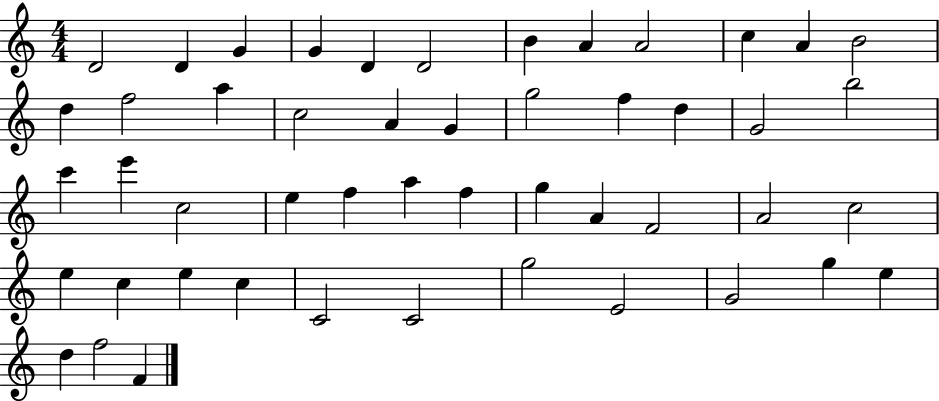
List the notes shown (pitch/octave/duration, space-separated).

D4/h D4/q G4/q G4/q D4/q D4/h B4/q A4/q A4/h C5/q A4/q B4/h D5/q F5/h A5/q C5/h A4/q G4/q G5/h F5/q D5/q G4/h B5/h C6/q E6/q C5/h E5/q F5/q A5/q F5/q G5/q A4/q F4/h A4/h C5/h E5/q C5/q E5/q C5/q C4/h C4/h G5/h E4/h G4/h G5/q E5/q D5/q F5/h F4/q